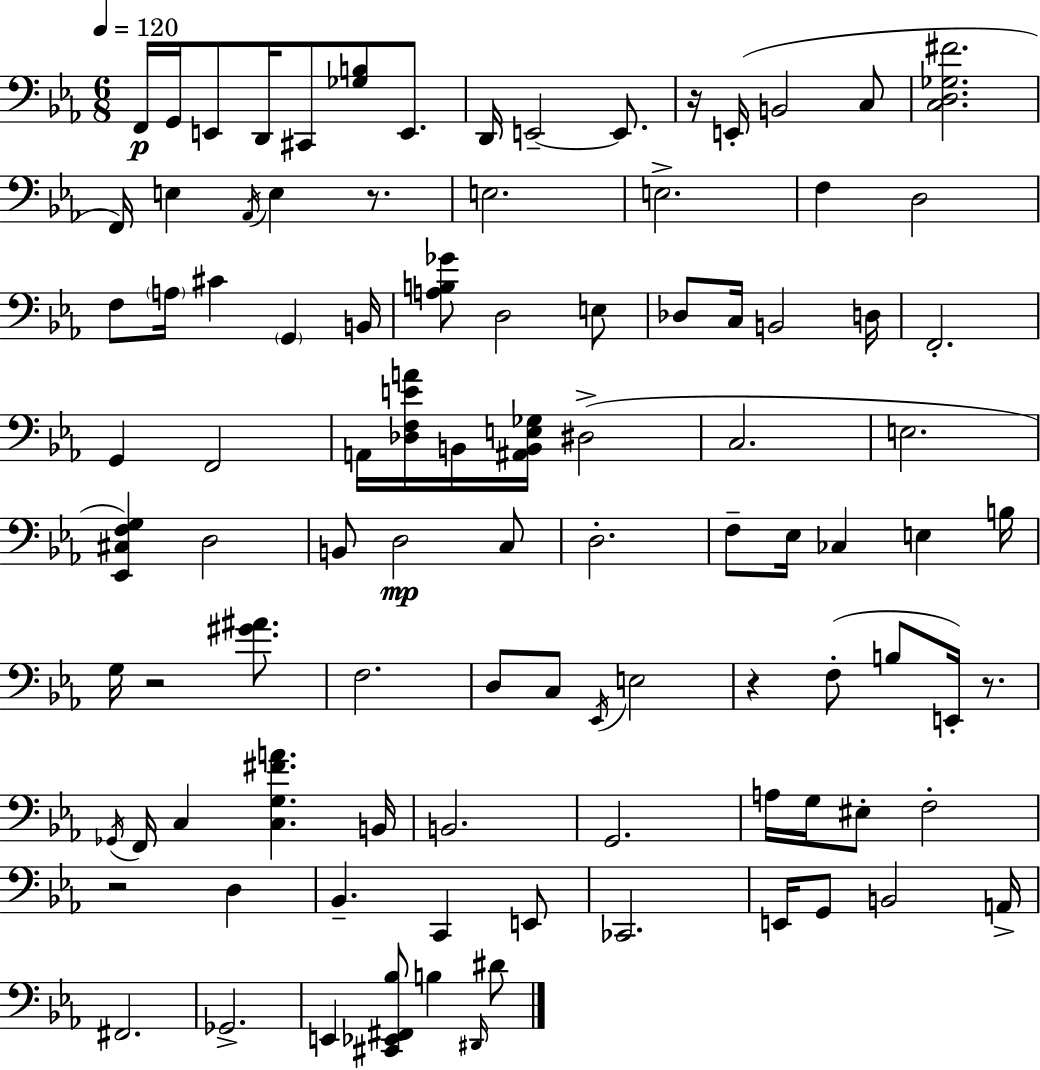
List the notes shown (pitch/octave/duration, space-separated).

F2/s G2/s E2/e D2/s C#2/e [Gb3,B3]/e E2/e. D2/s E2/h E2/e. R/s E2/s B2/h C3/e [C3,D3,Gb3,F#4]/h. F2/s E3/q {Ab2/s} E3/q R/e. E3/h. E3/h. F3/q D3/h F3/e A3/s C#4/q G2/q B2/s [A3,B3,Gb4]/e D3/h E3/e Db3/e C3/s B2/h D3/s F2/h. G2/q F2/h A2/s [Db3,F3,E4,A4]/s B2/s [A#2,B2,E3,Gb3]/s D#3/h C3/h. E3/h. [Eb2,C#3,F3,G3]/q D3/h B2/e D3/h C3/e D3/h. F3/e Eb3/s Cb3/q E3/q B3/s G3/s R/h [G#4,A#4]/e. F3/h. D3/e C3/e {Eb2/s} E3/h R/q F3/e B3/e E2/s R/e. {Gb2/s} F2/s C3/q [C3,G3,F#4,A4]/q. B2/s B2/h. G2/h. A3/s G3/s E#3/e F3/h R/h D3/q Bb2/q. C2/q E2/e Cb2/h. E2/s G2/e B2/h A2/s F#2/h. Gb2/h. E2/q [C#2,Eb2,F#2,Bb3]/e B3/q {D#2/s} D#4/e